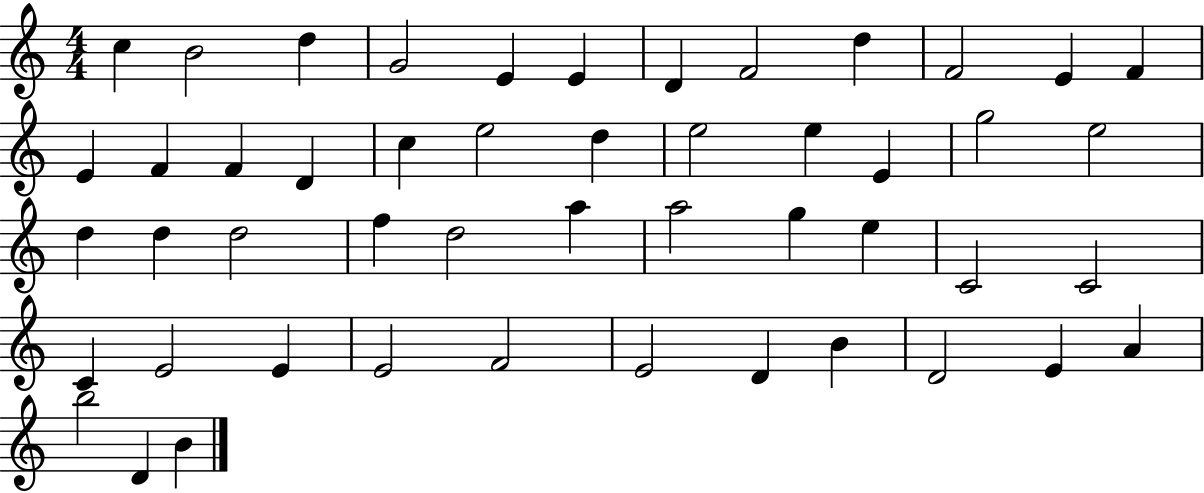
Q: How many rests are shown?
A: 0